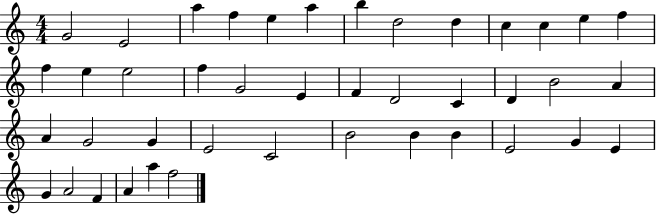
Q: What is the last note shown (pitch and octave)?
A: F5